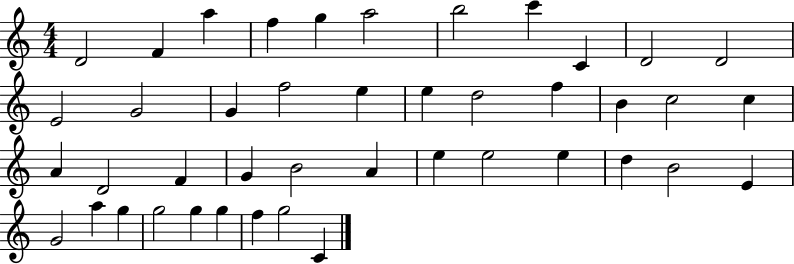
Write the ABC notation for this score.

X:1
T:
M:4/4
L:1/8
K:C
D4 F2 a2 | f2 g2 a4 | b4 c'2 C2 | D4 D4 |
E4 G4 | G2 f4 e2 | e2 d4 f2 | B2 c4 c2 |
A2 D4 F2 | G2 B4 A2 | e2 e4 e2 | d2 B4 E2 |
G4 a2 g2 | g4 g2 g2 | f2 g4 C2 |]